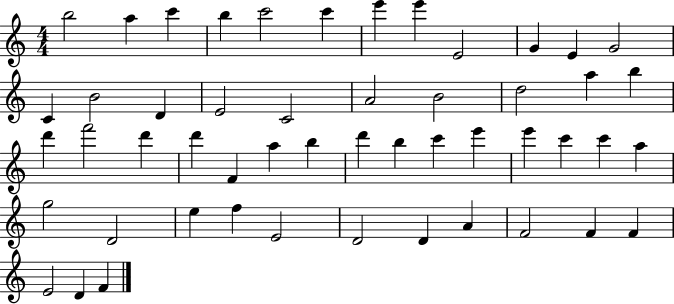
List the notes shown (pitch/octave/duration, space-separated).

B5/h A5/q C6/q B5/q C6/h C6/q E6/q E6/q E4/h G4/q E4/q G4/h C4/q B4/h D4/q E4/h C4/h A4/h B4/h D5/h A5/q B5/q D6/q F6/h D6/q D6/q F4/q A5/q B5/q D6/q B5/q C6/q E6/q E6/q C6/q C6/q A5/q G5/h D4/h E5/q F5/q E4/h D4/h D4/q A4/q F4/h F4/q F4/q E4/h D4/q F4/q